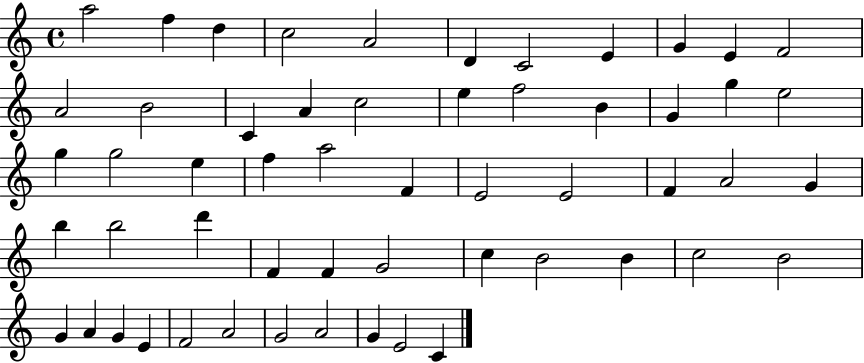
{
  \clef treble
  \time 4/4
  \defaultTimeSignature
  \key c \major
  a''2 f''4 d''4 | c''2 a'2 | d'4 c'2 e'4 | g'4 e'4 f'2 | \break a'2 b'2 | c'4 a'4 c''2 | e''4 f''2 b'4 | g'4 g''4 e''2 | \break g''4 g''2 e''4 | f''4 a''2 f'4 | e'2 e'2 | f'4 a'2 g'4 | \break b''4 b''2 d'''4 | f'4 f'4 g'2 | c''4 b'2 b'4 | c''2 b'2 | \break g'4 a'4 g'4 e'4 | f'2 a'2 | g'2 a'2 | g'4 e'2 c'4 | \break \bar "|."
}